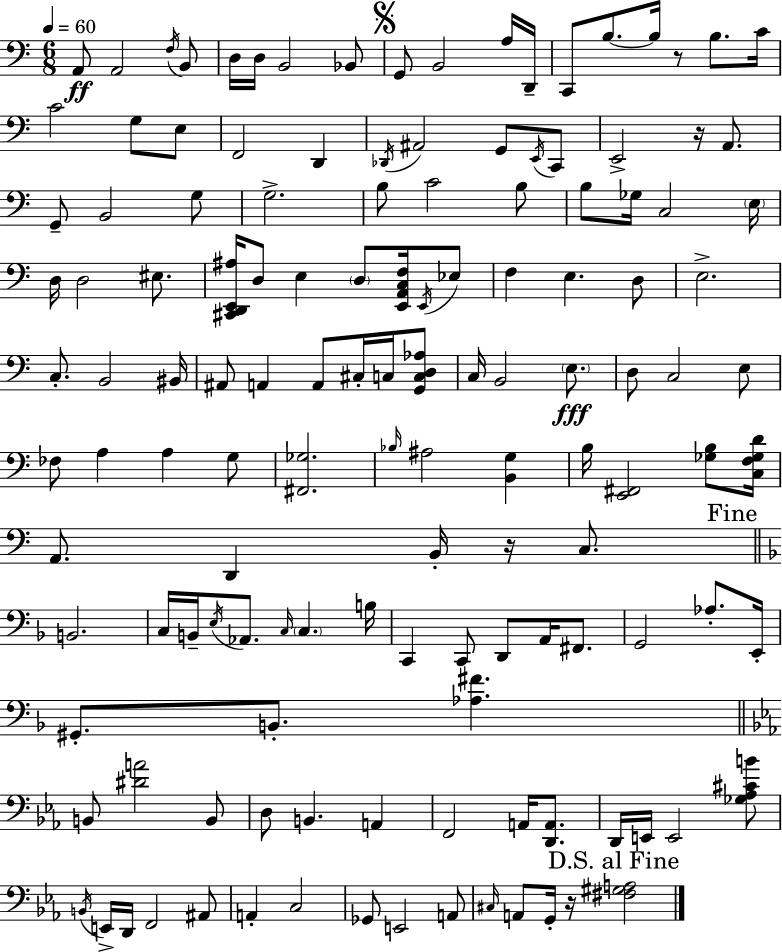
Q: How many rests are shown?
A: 4